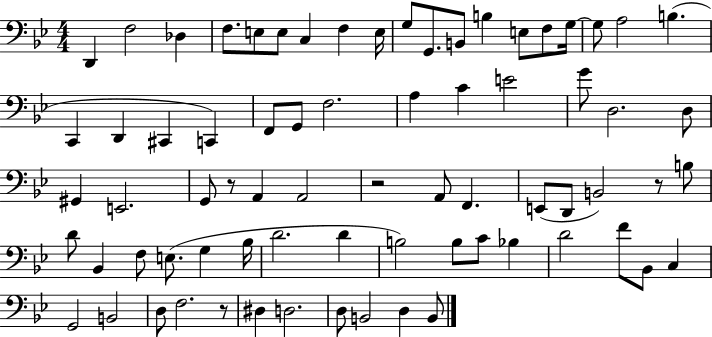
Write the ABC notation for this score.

X:1
T:
M:4/4
L:1/8
K:Bb clef=bass
D,,2 F,4 _D,2 | F,3/2 =E, =E, C,2 F,2 =E,/2 | G, G,,3/2 =B,, =B,2 =E, F, G,/2- | G, A,4 (=B,3 |
C,,2 D,,2 ^C,,2 =C,,2) | F,, G,, F,6 | A,2 C2 =E4 | G D,6 D, |
^G,,2 =E,,6 | G,, z A,,2 A,,4 | z4 A,, F,,3 | (=E,, D,, =B,,4) z =B, |
D B,,2 F, (=E,3/2 G,2 B,/2 | D6 D2 | =B,4) =B, C _B,2 | D4 F B,, C,2 |
G,,4 =B,,4 | D, F,6 z | ^D,2 =D,6 | D, =B,,4 D,2 =B,, |]